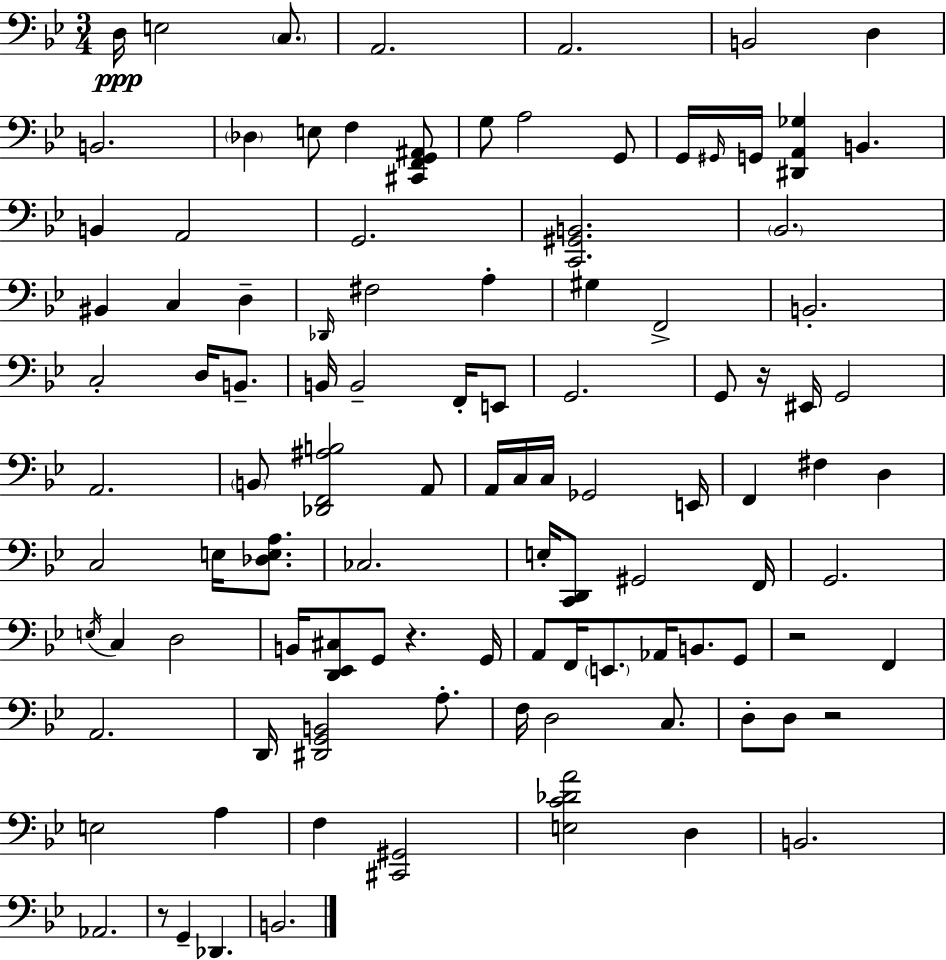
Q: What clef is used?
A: bass